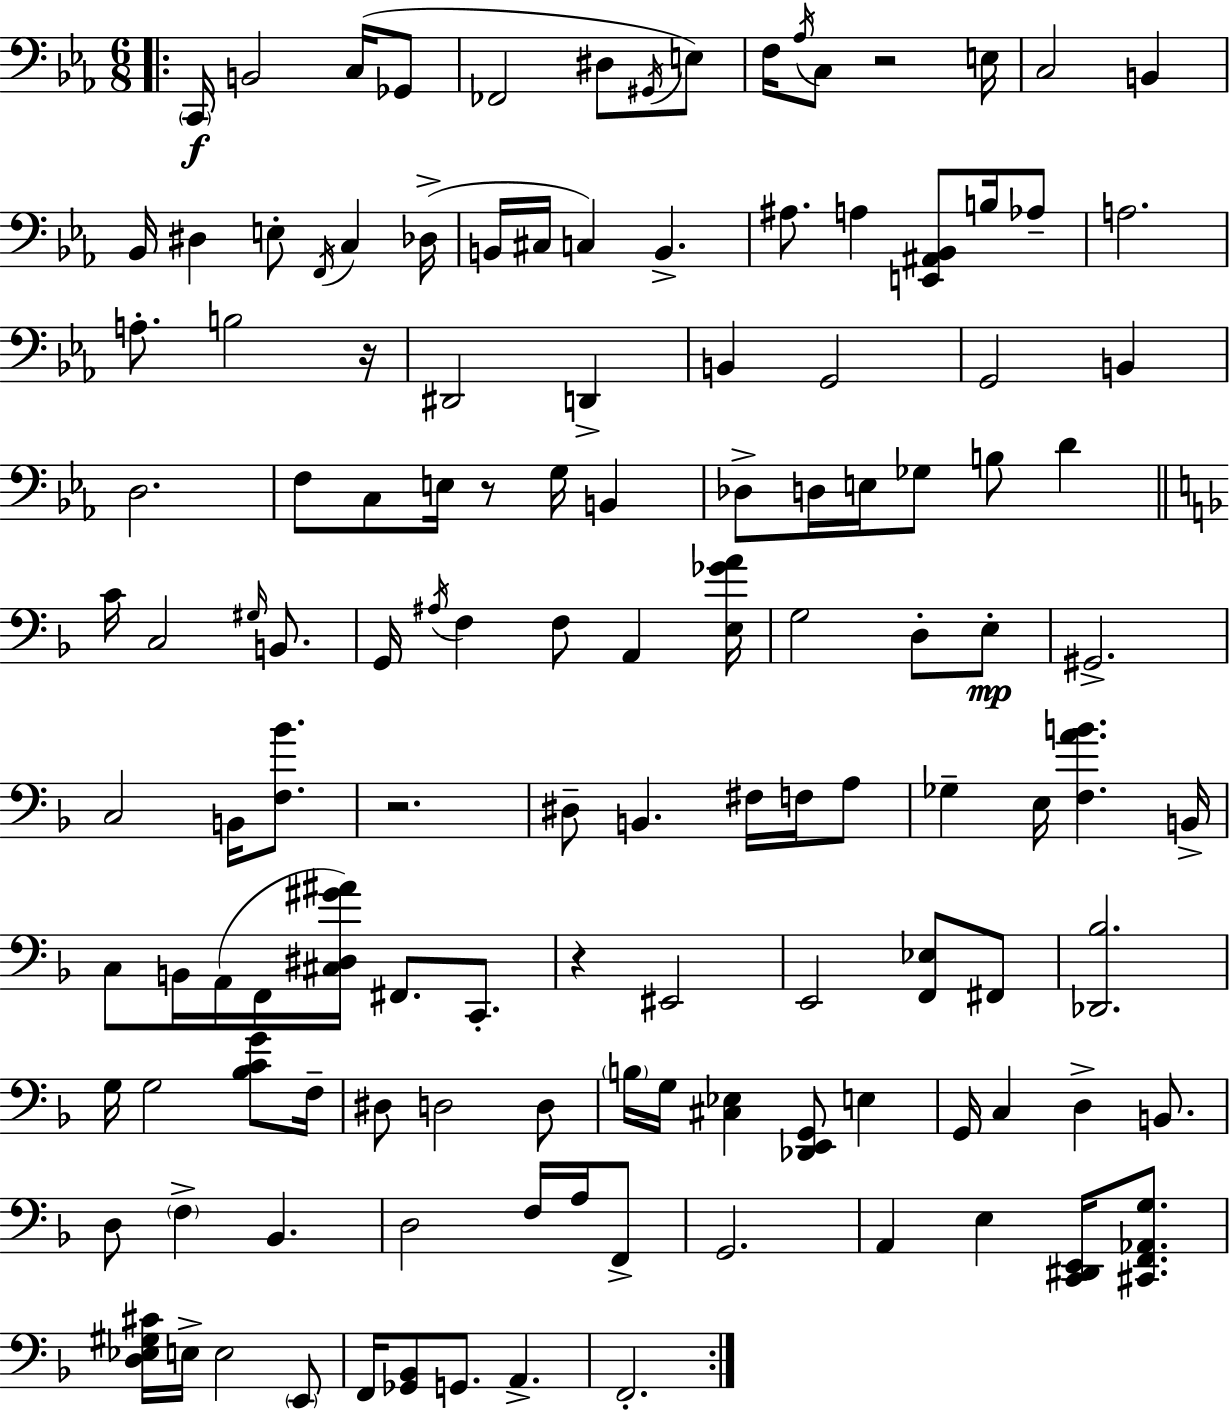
{
  \clef bass
  \numericTimeSignature
  \time 6/8
  \key c \minor
  \repeat volta 2 { \bar ".|:" \parenthesize c,16\f b,2 c16( ges,8 | fes,2 dis8 \acciaccatura { gis,16 } e8) | f16 \acciaccatura { aes16 } c8 r2 e16 | c2 b,4 | \break bes,16 dis4 e8-. \acciaccatura { f,16 } c4 des16->( | b,16 cis16 c4) b,4.-> | ais8. a4 <e, ais, bes,>8 b16 aes8-- | a2. | \break a8.-. b2 r16 | dis,2 d,4-> | b,4 g,2 | g,2 b,4 | \break d2. | f8 c8 e16 r8 g16 b,4 | des8-> d16 e16 ges8 b8 d'4 | \bar "||" \break \key d \minor c'16 c2 \grace { gis16 } b,8. | g,16 \acciaccatura { ais16 } f4 f8 a,4 <e ges' a'>16 | g2 d8-. e8-.\mp | gis,2.-> | \break c2 b,16 <f bes'>8. | r2. | dis8-- b,4. fis16 f16 a8 | ges4-- e16 <f a' b'>4. b,16-> | \break c8 b,16 a,16( f,16 <cis dis gis' ais'>16) fis,8. c,8.-. | r4 eis,2 | e,2 <f, ees>8 fis,8 | <des, bes>2. | \break g16 g2 <bes c' g'>8 f16-- | dis8 d2 d8 | \parenthesize b16 g16 <cis ees>4 <des, e, g,>8 e4 | g,16 c4 d4-> b,8. | \break d8 \parenthesize f4-> bes,4. | d2 f16 a16 f,8-> | g,2. | a,4 e4 <c, dis, e,>16 <cis, f, aes, g>8. | \break <d ees gis cis'>16 e16-> e2 \parenthesize e,8 | f,16 <ges, bes,>8 g,8. a,4.-> | f,2.-. | }
}